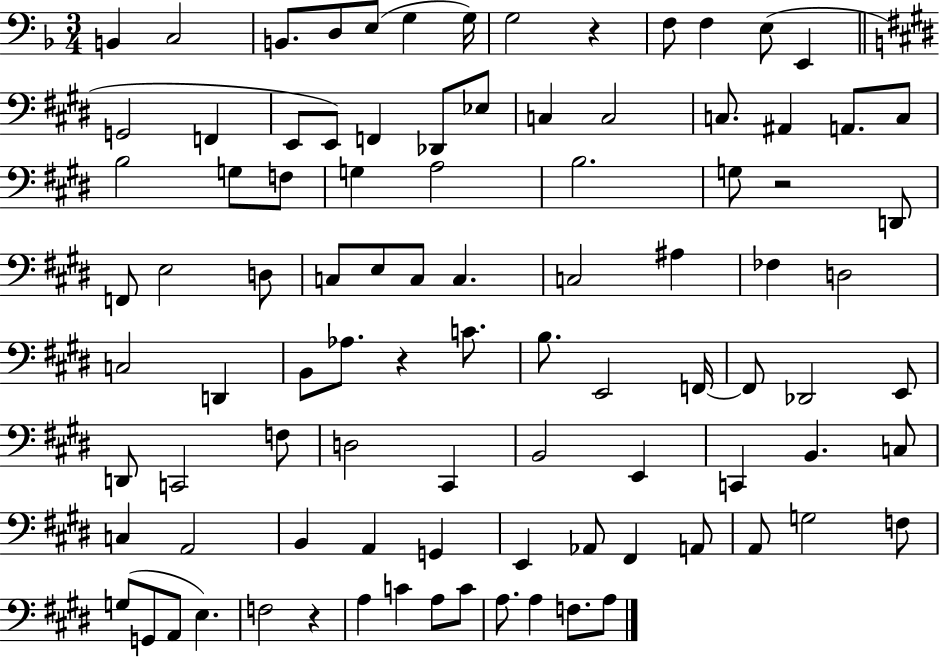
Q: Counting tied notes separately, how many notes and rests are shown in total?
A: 94